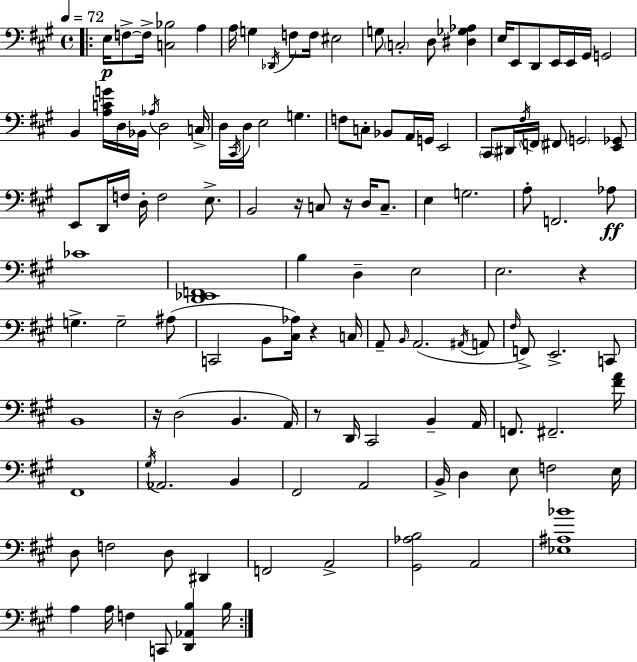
X:1
T:
M:C
L:1/8
Q:1/4=72
K:A clef=bass
|: !p!E,/2 !accent!=F,- !accent!=F,/2 [=C,_B,]4 A,2 | A,/2 =G,2 {/_D,,/2} =F, =F,/2 ^E,4 | =G, .=C,4 D, [^D,_G,_A,]2 | E,/2 E,, D,, E,,/2 E,,/2 G,,/2 =G,,4 |
B,,2 [A,=C=G]/2 D,/2 _B,,/2 {/_A,/2} D,4 !accent!=C,/2 | D,/2 {/C,,/2} D,/2 E,4 =G,3 | =F, .=C, _B,, A,,/2 =G,,/2 E,,4 | C,, ^D,,/2 {/F,/2} =F,,/2 ^F,, =G,,4 [E,,_G,,] |
E,, D,,/2 =F,/2 .D,/2 =F,4 !accent!E,3/2 | B,,4 z/2 =C, z/2 D,/2 !tenuto!=C,3/2 | E,2 =G,6 | .A, =F,,6 !ff!_A, |
_C8 | [D,,_E,,=F,,]8 | B,2 !tenuto!D,2 E,4 | E,6 z2 |
!accent!=G,3 !tenuto!=G,4 (^A, | =C,,4 B,, [^C,_A,]/2) z2 =C,/2 | !tenuto!A,, {B,,/2} (A,,6 {/^A,,/2} =A,, | {F,/2} !accent!=F,,) !accent!E,,6 =C,, |
B,,8 | z/2 (D,4 B,,3 A,,/2) | z D,,/2 C,,4 !tenuto!B,,2 A,,/2 | =F,,3/2 !tenuto!^F,,6 [^FA]/2 |
F,,8 | {/G,/2} _A,,6 B,,2 | F,,4 A,,4 | !accent!B,,/2 D,2 E, =F,4 E,/2 |
D, =F,4 D, ^D,,2 | =F,,4 !accent!A,,4 | [G,,_A,B,]4 =A,,4 | [_E,^A,_B]8 |
A,2 A,/2 =F,2 =C,, [D,,_A,,B,]2 B,/2 :|